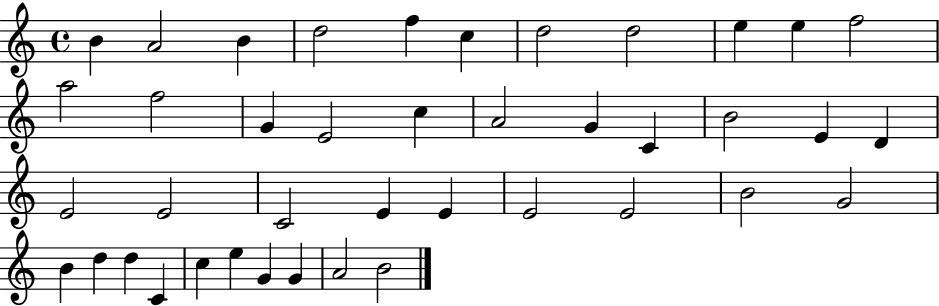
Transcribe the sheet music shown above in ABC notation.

X:1
T:
M:C
L:1/8
K:C
B2 A4 B2 | d4 f2 c2 | d4 d4 | e2 e2 f4 |
a4 f4 | G2 E4 c2 | A4 G2 C2 | B4 E2 D2 |
E4 E4 | C4 E2 E2 | E4 E4 | B4 G4 |
B2 d2 d2 C2 | c2 e2 G2 G2 | A4 B4 |]